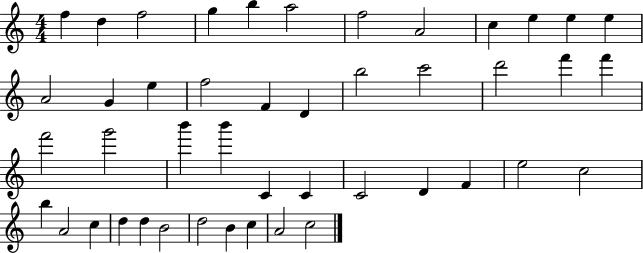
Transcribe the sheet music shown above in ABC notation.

X:1
T:
M:4/4
L:1/8
K:C
f2 d2 f4 | g2 b2 a4 | f4 A4 | c2 e2 e2 e2 |
A4 G2 e2 | f4 F2 D2 | b4 c'4 | d'4 f'2 f'2 |
f'4 g'4 | b'2 b'2 C2 C2 | C4 D2 F2 | e4 c4 |
b2 A4 c2 | d2 d2 B4 | d4 B2 c2 | A4 c4 |]